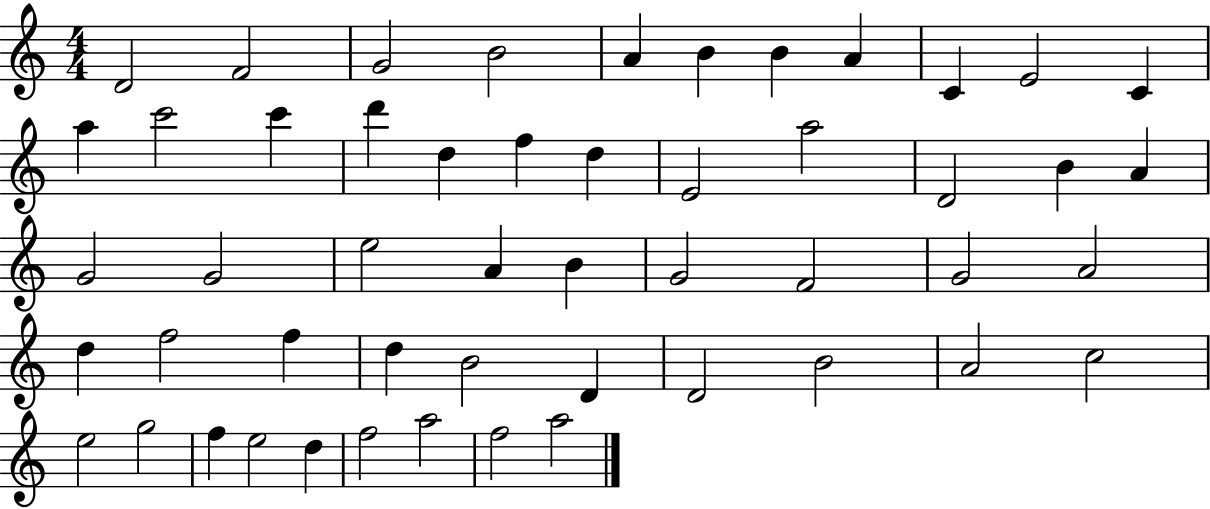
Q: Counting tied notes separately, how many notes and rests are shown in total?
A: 51